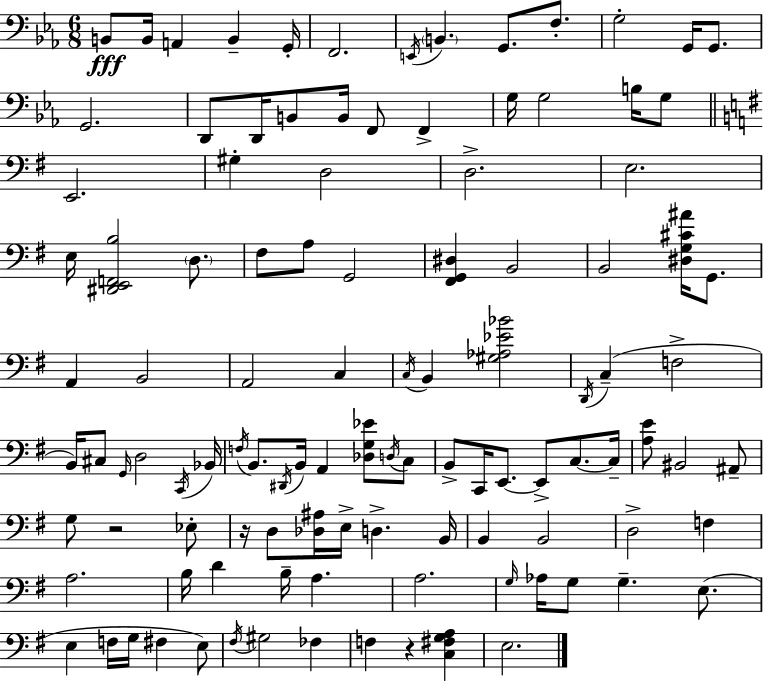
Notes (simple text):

B2/e B2/s A2/q B2/q G2/s F2/h. {E2/s} B2/q. G2/e. F3/e. G3/h G2/s G2/e. G2/h. D2/e D2/s B2/e B2/s F2/e F2/q G3/s G3/h B3/s G3/e E2/h. G#3/q D3/h D3/h. E3/h. E3/s [D#2,E2,F2,B3]/h D3/e. F#3/e A3/e G2/h [F#2,G2,D#3]/q B2/h B2/h [D#3,G3,C#4,A#4]/s G2/e. A2/q B2/h A2/h C3/q {C3/s} B2/q [G#3,Ab3,Eb4,Bb4]/h {D2/s} C3/q F3/h B2/s C#3/e {G2/s} D3/h {C2/s} Bb2/s {F3/s} B2/e. {D#2/s} B2/s A2/q [Db3,G3,Eb4]/e {D3/s} C3/e B2/e C2/s E2/e. E2/e C3/e. C3/s [A3,E4]/e B#2/h A#2/e G3/e R/h Eb3/e R/s D3/e [Db3,A#3]/s E3/s D3/q. B2/s B2/q B2/h D3/h F3/q A3/h. B3/s D4/q B3/s A3/q. A3/h. {G3/s} Ab3/s G3/e G3/q. E3/e. E3/q F3/s G3/s F#3/q E3/e {F#3/s} G#3/h Fb3/q F3/q R/q [C3,F#3,G3,A3]/q E3/h.